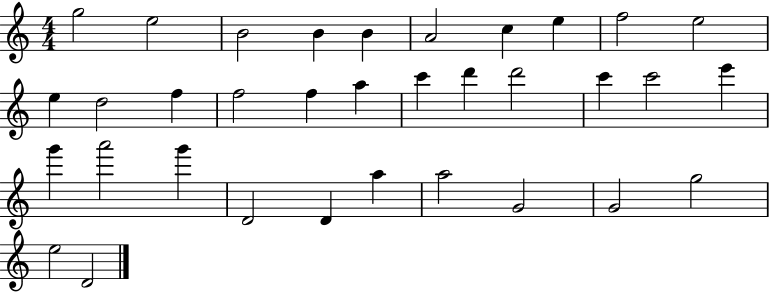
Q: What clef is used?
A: treble